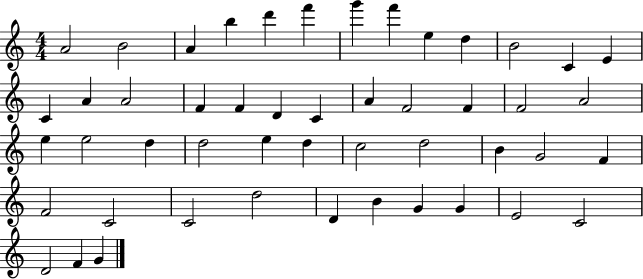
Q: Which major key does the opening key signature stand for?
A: C major